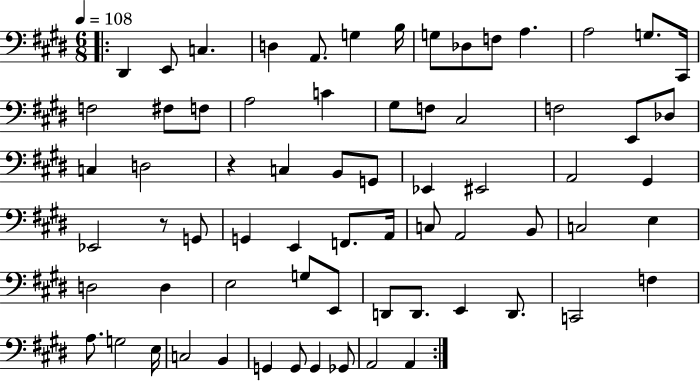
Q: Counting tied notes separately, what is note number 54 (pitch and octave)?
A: D2